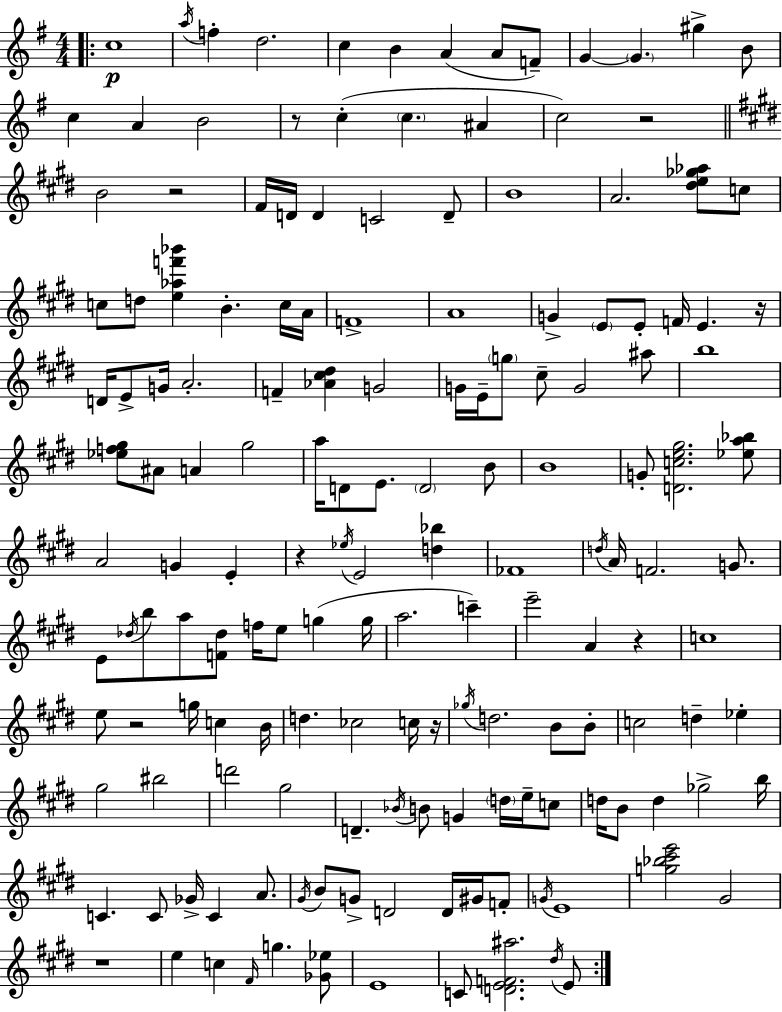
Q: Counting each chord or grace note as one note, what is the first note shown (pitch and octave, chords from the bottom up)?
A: C5